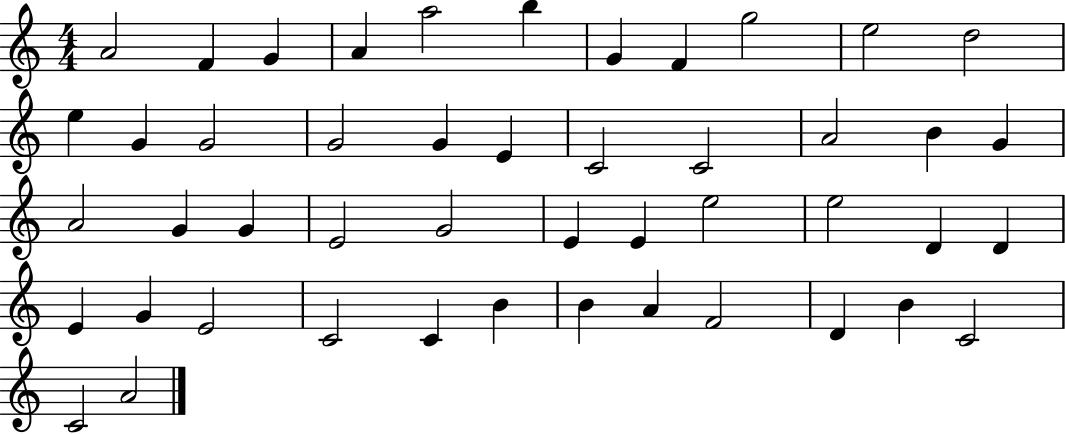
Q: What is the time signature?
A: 4/4